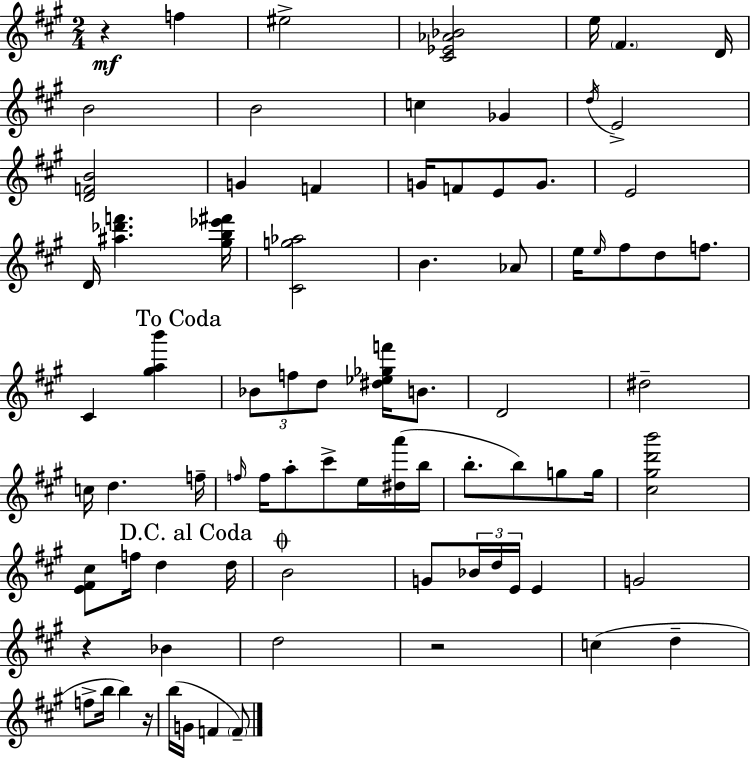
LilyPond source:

{
  \clef treble
  \numericTimeSignature
  \time 2/4
  \key a \major
  r4\mf f''4 | eis''2-> | <cis' ees' aes' bes'>2 | e''16 \parenthesize fis'4. d'16 | \break b'2 | b'2 | c''4 ges'4 | \acciaccatura { d''16 } e'2-> | \break <d' f' b'>2 | g'4 f'4 | g'16 f'8 e'8 g'8. | e'2 | \break d'16 <ais'' des''' f'''>4. <gis'' b'' ees''' fis'''>16 | <cis' g'' aes''>2 | b'4. aes'8 | e''16 \grace { e''16 } fis''8 d''8 f''8. | \break cis'4 <gis'' a'' b'''>4 | \once \override Score.RehearsalMark.break-visibility = #begin-of-line-invisible \once \override Score.RehearsalMark.self-alignment-X = #RIGHT \mark "To Coda" \tuplet 3/2 { bes'8 f''8 d''8 } <dis'' ees'' ges'' f'''>16 b'8. | d'2 | dis''2-- | \break c''16 d''4. f''16-- | \grace { f''16 } f''16 a''8-. cis'''8-> e''16 <dis'' a'''>16( b''16 | b''8.-. b''8) g''8 g''16 | <cis'' gis'' d''' b'''>2 | \break <e' fis' cis''>8 f''16 d''4 d''16 | \once \override Score.RehearsalMark.break-visibility = #begin-of-line-invisible \once \override Score.RehearsalMark.self-alignment-X = #RIGHT \mark "D.C. al Coda" <>^\markup { \musicglyph "scripts.coda" } b'2 | g'8 \tuplet 3/2 { bes'16 d''16 e'16 } e'4 | g'2 | \break r4 bes'4 | d''2 | r2 | c''4( d''4-- | \break f''8-> b''16 b''4) r16 | b''16( g'16 f'4 \parenthesize f'8--) | \bar "|."
}